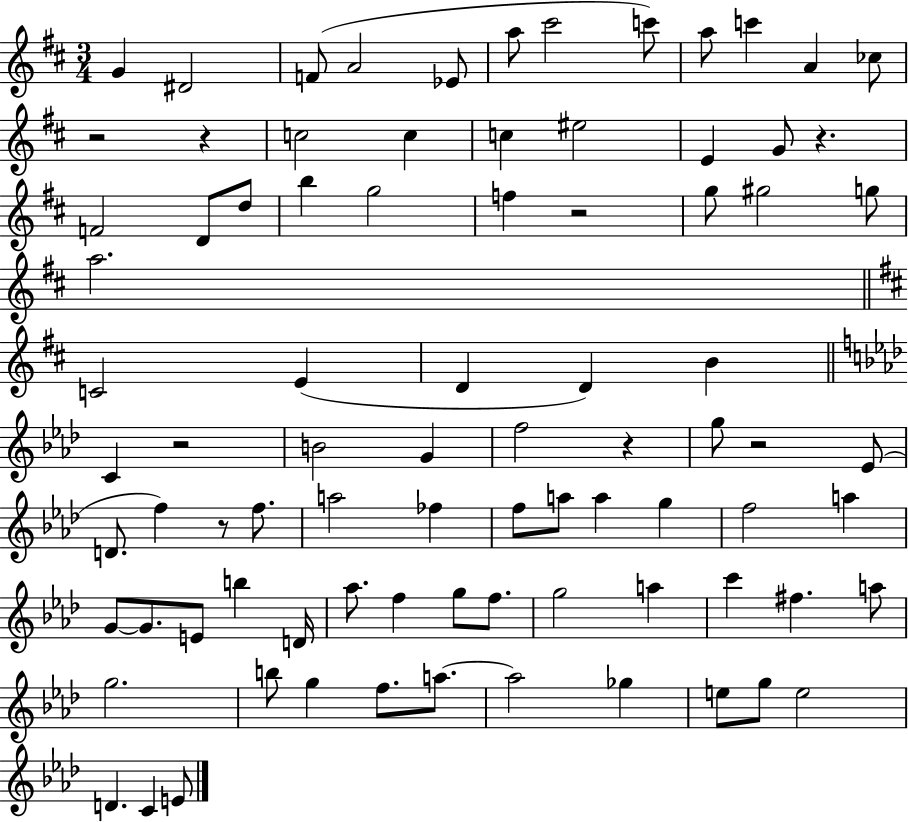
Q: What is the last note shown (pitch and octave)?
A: E4